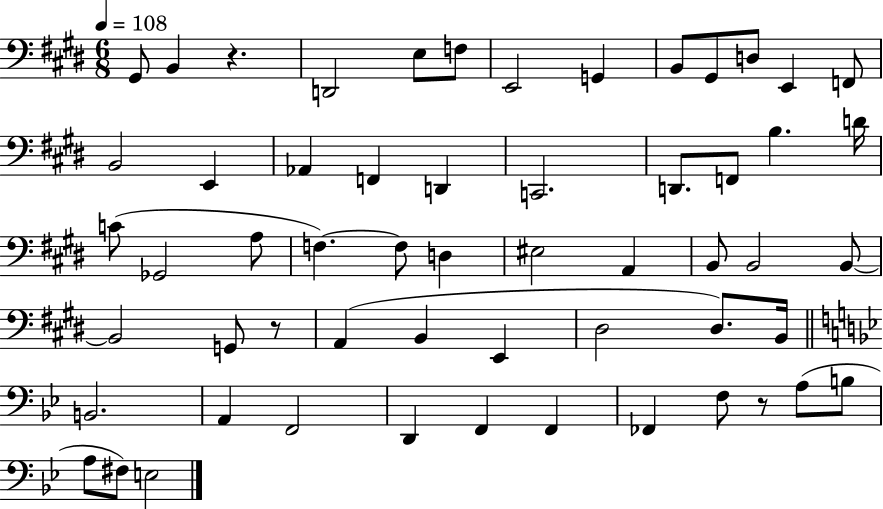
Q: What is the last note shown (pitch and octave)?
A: E3